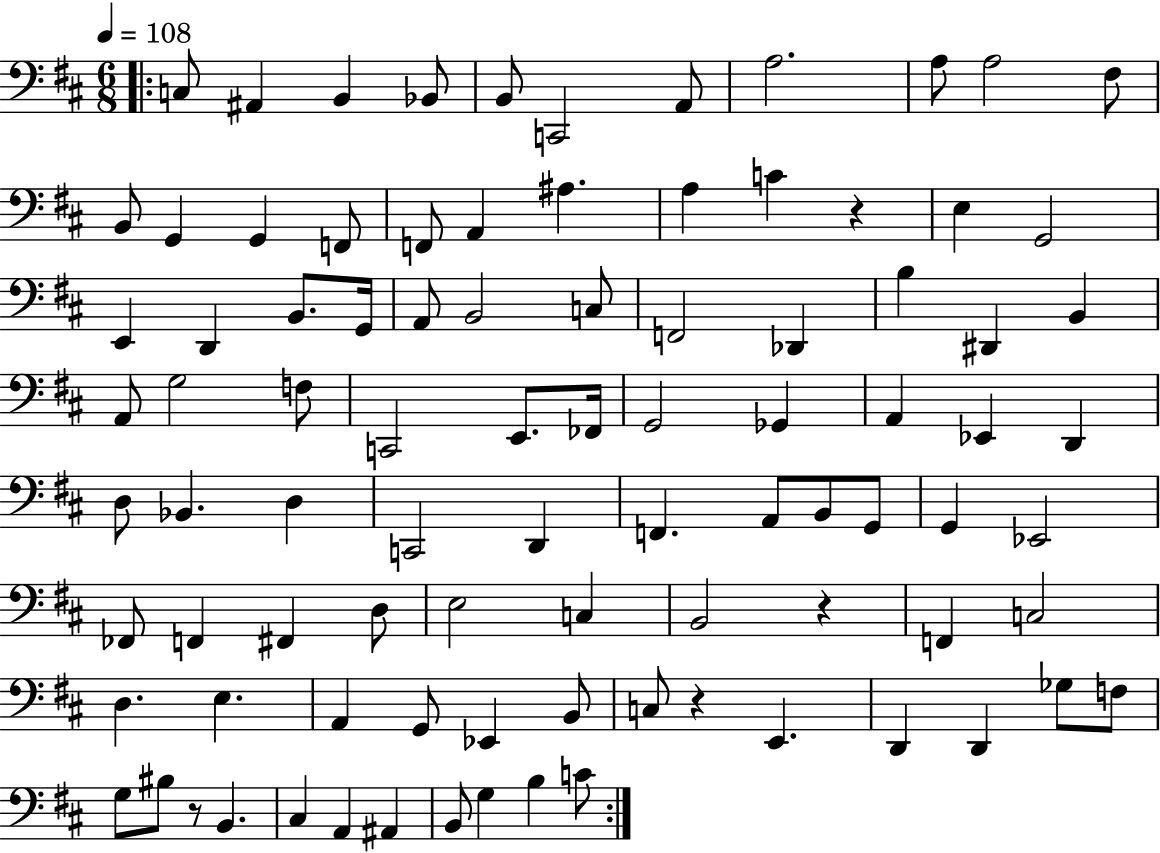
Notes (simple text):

C3/e A#2/q B2/q Bb2/e B2/e C2/h A2/e A3/h. A3/e A3/h F#3/e B2/e G2/q G2/q F2/e F2/e A2/q A#3/q. A3/q C4/q R/q E3/q G2/h E2/q D2/q B2/e. G2/s A2/e B2/h C3/e F2/h Db2/q B3/q D#2/q B2/q A2/e G3/h F3/e C2/h E2/e. Fb2/s G2/h Gb2/q A2/q Eb2/q D2/q D3/e Bb2/q. D3/q C2/h D2/q F2/q. A2/e B2/e G2/e G2/q Eb2/h Fb2/e F2/q F#2/q D3/e E3/h C3/q B2/h R/q F2/q C3/h D3/q. E3/q. A2/q G2/e Eb2/q B2/e C3/e R/q E2/q. D2/q D2/q Gb3/e F3/e G3/e B#3/e R/e B2/q. C#3/q A2/q A#2/q B2/e G3/q B3/q C4/e